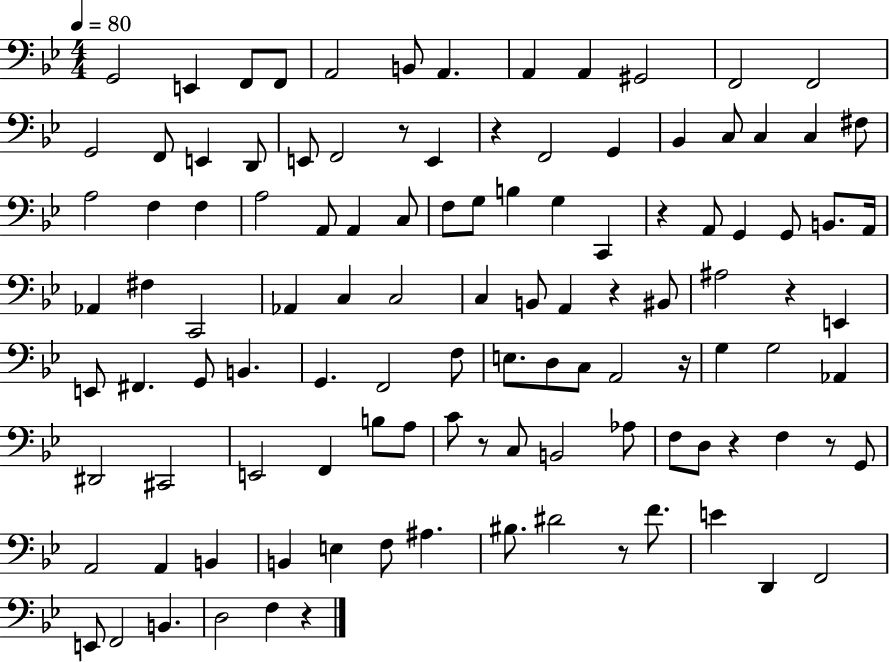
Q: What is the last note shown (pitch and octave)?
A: F3